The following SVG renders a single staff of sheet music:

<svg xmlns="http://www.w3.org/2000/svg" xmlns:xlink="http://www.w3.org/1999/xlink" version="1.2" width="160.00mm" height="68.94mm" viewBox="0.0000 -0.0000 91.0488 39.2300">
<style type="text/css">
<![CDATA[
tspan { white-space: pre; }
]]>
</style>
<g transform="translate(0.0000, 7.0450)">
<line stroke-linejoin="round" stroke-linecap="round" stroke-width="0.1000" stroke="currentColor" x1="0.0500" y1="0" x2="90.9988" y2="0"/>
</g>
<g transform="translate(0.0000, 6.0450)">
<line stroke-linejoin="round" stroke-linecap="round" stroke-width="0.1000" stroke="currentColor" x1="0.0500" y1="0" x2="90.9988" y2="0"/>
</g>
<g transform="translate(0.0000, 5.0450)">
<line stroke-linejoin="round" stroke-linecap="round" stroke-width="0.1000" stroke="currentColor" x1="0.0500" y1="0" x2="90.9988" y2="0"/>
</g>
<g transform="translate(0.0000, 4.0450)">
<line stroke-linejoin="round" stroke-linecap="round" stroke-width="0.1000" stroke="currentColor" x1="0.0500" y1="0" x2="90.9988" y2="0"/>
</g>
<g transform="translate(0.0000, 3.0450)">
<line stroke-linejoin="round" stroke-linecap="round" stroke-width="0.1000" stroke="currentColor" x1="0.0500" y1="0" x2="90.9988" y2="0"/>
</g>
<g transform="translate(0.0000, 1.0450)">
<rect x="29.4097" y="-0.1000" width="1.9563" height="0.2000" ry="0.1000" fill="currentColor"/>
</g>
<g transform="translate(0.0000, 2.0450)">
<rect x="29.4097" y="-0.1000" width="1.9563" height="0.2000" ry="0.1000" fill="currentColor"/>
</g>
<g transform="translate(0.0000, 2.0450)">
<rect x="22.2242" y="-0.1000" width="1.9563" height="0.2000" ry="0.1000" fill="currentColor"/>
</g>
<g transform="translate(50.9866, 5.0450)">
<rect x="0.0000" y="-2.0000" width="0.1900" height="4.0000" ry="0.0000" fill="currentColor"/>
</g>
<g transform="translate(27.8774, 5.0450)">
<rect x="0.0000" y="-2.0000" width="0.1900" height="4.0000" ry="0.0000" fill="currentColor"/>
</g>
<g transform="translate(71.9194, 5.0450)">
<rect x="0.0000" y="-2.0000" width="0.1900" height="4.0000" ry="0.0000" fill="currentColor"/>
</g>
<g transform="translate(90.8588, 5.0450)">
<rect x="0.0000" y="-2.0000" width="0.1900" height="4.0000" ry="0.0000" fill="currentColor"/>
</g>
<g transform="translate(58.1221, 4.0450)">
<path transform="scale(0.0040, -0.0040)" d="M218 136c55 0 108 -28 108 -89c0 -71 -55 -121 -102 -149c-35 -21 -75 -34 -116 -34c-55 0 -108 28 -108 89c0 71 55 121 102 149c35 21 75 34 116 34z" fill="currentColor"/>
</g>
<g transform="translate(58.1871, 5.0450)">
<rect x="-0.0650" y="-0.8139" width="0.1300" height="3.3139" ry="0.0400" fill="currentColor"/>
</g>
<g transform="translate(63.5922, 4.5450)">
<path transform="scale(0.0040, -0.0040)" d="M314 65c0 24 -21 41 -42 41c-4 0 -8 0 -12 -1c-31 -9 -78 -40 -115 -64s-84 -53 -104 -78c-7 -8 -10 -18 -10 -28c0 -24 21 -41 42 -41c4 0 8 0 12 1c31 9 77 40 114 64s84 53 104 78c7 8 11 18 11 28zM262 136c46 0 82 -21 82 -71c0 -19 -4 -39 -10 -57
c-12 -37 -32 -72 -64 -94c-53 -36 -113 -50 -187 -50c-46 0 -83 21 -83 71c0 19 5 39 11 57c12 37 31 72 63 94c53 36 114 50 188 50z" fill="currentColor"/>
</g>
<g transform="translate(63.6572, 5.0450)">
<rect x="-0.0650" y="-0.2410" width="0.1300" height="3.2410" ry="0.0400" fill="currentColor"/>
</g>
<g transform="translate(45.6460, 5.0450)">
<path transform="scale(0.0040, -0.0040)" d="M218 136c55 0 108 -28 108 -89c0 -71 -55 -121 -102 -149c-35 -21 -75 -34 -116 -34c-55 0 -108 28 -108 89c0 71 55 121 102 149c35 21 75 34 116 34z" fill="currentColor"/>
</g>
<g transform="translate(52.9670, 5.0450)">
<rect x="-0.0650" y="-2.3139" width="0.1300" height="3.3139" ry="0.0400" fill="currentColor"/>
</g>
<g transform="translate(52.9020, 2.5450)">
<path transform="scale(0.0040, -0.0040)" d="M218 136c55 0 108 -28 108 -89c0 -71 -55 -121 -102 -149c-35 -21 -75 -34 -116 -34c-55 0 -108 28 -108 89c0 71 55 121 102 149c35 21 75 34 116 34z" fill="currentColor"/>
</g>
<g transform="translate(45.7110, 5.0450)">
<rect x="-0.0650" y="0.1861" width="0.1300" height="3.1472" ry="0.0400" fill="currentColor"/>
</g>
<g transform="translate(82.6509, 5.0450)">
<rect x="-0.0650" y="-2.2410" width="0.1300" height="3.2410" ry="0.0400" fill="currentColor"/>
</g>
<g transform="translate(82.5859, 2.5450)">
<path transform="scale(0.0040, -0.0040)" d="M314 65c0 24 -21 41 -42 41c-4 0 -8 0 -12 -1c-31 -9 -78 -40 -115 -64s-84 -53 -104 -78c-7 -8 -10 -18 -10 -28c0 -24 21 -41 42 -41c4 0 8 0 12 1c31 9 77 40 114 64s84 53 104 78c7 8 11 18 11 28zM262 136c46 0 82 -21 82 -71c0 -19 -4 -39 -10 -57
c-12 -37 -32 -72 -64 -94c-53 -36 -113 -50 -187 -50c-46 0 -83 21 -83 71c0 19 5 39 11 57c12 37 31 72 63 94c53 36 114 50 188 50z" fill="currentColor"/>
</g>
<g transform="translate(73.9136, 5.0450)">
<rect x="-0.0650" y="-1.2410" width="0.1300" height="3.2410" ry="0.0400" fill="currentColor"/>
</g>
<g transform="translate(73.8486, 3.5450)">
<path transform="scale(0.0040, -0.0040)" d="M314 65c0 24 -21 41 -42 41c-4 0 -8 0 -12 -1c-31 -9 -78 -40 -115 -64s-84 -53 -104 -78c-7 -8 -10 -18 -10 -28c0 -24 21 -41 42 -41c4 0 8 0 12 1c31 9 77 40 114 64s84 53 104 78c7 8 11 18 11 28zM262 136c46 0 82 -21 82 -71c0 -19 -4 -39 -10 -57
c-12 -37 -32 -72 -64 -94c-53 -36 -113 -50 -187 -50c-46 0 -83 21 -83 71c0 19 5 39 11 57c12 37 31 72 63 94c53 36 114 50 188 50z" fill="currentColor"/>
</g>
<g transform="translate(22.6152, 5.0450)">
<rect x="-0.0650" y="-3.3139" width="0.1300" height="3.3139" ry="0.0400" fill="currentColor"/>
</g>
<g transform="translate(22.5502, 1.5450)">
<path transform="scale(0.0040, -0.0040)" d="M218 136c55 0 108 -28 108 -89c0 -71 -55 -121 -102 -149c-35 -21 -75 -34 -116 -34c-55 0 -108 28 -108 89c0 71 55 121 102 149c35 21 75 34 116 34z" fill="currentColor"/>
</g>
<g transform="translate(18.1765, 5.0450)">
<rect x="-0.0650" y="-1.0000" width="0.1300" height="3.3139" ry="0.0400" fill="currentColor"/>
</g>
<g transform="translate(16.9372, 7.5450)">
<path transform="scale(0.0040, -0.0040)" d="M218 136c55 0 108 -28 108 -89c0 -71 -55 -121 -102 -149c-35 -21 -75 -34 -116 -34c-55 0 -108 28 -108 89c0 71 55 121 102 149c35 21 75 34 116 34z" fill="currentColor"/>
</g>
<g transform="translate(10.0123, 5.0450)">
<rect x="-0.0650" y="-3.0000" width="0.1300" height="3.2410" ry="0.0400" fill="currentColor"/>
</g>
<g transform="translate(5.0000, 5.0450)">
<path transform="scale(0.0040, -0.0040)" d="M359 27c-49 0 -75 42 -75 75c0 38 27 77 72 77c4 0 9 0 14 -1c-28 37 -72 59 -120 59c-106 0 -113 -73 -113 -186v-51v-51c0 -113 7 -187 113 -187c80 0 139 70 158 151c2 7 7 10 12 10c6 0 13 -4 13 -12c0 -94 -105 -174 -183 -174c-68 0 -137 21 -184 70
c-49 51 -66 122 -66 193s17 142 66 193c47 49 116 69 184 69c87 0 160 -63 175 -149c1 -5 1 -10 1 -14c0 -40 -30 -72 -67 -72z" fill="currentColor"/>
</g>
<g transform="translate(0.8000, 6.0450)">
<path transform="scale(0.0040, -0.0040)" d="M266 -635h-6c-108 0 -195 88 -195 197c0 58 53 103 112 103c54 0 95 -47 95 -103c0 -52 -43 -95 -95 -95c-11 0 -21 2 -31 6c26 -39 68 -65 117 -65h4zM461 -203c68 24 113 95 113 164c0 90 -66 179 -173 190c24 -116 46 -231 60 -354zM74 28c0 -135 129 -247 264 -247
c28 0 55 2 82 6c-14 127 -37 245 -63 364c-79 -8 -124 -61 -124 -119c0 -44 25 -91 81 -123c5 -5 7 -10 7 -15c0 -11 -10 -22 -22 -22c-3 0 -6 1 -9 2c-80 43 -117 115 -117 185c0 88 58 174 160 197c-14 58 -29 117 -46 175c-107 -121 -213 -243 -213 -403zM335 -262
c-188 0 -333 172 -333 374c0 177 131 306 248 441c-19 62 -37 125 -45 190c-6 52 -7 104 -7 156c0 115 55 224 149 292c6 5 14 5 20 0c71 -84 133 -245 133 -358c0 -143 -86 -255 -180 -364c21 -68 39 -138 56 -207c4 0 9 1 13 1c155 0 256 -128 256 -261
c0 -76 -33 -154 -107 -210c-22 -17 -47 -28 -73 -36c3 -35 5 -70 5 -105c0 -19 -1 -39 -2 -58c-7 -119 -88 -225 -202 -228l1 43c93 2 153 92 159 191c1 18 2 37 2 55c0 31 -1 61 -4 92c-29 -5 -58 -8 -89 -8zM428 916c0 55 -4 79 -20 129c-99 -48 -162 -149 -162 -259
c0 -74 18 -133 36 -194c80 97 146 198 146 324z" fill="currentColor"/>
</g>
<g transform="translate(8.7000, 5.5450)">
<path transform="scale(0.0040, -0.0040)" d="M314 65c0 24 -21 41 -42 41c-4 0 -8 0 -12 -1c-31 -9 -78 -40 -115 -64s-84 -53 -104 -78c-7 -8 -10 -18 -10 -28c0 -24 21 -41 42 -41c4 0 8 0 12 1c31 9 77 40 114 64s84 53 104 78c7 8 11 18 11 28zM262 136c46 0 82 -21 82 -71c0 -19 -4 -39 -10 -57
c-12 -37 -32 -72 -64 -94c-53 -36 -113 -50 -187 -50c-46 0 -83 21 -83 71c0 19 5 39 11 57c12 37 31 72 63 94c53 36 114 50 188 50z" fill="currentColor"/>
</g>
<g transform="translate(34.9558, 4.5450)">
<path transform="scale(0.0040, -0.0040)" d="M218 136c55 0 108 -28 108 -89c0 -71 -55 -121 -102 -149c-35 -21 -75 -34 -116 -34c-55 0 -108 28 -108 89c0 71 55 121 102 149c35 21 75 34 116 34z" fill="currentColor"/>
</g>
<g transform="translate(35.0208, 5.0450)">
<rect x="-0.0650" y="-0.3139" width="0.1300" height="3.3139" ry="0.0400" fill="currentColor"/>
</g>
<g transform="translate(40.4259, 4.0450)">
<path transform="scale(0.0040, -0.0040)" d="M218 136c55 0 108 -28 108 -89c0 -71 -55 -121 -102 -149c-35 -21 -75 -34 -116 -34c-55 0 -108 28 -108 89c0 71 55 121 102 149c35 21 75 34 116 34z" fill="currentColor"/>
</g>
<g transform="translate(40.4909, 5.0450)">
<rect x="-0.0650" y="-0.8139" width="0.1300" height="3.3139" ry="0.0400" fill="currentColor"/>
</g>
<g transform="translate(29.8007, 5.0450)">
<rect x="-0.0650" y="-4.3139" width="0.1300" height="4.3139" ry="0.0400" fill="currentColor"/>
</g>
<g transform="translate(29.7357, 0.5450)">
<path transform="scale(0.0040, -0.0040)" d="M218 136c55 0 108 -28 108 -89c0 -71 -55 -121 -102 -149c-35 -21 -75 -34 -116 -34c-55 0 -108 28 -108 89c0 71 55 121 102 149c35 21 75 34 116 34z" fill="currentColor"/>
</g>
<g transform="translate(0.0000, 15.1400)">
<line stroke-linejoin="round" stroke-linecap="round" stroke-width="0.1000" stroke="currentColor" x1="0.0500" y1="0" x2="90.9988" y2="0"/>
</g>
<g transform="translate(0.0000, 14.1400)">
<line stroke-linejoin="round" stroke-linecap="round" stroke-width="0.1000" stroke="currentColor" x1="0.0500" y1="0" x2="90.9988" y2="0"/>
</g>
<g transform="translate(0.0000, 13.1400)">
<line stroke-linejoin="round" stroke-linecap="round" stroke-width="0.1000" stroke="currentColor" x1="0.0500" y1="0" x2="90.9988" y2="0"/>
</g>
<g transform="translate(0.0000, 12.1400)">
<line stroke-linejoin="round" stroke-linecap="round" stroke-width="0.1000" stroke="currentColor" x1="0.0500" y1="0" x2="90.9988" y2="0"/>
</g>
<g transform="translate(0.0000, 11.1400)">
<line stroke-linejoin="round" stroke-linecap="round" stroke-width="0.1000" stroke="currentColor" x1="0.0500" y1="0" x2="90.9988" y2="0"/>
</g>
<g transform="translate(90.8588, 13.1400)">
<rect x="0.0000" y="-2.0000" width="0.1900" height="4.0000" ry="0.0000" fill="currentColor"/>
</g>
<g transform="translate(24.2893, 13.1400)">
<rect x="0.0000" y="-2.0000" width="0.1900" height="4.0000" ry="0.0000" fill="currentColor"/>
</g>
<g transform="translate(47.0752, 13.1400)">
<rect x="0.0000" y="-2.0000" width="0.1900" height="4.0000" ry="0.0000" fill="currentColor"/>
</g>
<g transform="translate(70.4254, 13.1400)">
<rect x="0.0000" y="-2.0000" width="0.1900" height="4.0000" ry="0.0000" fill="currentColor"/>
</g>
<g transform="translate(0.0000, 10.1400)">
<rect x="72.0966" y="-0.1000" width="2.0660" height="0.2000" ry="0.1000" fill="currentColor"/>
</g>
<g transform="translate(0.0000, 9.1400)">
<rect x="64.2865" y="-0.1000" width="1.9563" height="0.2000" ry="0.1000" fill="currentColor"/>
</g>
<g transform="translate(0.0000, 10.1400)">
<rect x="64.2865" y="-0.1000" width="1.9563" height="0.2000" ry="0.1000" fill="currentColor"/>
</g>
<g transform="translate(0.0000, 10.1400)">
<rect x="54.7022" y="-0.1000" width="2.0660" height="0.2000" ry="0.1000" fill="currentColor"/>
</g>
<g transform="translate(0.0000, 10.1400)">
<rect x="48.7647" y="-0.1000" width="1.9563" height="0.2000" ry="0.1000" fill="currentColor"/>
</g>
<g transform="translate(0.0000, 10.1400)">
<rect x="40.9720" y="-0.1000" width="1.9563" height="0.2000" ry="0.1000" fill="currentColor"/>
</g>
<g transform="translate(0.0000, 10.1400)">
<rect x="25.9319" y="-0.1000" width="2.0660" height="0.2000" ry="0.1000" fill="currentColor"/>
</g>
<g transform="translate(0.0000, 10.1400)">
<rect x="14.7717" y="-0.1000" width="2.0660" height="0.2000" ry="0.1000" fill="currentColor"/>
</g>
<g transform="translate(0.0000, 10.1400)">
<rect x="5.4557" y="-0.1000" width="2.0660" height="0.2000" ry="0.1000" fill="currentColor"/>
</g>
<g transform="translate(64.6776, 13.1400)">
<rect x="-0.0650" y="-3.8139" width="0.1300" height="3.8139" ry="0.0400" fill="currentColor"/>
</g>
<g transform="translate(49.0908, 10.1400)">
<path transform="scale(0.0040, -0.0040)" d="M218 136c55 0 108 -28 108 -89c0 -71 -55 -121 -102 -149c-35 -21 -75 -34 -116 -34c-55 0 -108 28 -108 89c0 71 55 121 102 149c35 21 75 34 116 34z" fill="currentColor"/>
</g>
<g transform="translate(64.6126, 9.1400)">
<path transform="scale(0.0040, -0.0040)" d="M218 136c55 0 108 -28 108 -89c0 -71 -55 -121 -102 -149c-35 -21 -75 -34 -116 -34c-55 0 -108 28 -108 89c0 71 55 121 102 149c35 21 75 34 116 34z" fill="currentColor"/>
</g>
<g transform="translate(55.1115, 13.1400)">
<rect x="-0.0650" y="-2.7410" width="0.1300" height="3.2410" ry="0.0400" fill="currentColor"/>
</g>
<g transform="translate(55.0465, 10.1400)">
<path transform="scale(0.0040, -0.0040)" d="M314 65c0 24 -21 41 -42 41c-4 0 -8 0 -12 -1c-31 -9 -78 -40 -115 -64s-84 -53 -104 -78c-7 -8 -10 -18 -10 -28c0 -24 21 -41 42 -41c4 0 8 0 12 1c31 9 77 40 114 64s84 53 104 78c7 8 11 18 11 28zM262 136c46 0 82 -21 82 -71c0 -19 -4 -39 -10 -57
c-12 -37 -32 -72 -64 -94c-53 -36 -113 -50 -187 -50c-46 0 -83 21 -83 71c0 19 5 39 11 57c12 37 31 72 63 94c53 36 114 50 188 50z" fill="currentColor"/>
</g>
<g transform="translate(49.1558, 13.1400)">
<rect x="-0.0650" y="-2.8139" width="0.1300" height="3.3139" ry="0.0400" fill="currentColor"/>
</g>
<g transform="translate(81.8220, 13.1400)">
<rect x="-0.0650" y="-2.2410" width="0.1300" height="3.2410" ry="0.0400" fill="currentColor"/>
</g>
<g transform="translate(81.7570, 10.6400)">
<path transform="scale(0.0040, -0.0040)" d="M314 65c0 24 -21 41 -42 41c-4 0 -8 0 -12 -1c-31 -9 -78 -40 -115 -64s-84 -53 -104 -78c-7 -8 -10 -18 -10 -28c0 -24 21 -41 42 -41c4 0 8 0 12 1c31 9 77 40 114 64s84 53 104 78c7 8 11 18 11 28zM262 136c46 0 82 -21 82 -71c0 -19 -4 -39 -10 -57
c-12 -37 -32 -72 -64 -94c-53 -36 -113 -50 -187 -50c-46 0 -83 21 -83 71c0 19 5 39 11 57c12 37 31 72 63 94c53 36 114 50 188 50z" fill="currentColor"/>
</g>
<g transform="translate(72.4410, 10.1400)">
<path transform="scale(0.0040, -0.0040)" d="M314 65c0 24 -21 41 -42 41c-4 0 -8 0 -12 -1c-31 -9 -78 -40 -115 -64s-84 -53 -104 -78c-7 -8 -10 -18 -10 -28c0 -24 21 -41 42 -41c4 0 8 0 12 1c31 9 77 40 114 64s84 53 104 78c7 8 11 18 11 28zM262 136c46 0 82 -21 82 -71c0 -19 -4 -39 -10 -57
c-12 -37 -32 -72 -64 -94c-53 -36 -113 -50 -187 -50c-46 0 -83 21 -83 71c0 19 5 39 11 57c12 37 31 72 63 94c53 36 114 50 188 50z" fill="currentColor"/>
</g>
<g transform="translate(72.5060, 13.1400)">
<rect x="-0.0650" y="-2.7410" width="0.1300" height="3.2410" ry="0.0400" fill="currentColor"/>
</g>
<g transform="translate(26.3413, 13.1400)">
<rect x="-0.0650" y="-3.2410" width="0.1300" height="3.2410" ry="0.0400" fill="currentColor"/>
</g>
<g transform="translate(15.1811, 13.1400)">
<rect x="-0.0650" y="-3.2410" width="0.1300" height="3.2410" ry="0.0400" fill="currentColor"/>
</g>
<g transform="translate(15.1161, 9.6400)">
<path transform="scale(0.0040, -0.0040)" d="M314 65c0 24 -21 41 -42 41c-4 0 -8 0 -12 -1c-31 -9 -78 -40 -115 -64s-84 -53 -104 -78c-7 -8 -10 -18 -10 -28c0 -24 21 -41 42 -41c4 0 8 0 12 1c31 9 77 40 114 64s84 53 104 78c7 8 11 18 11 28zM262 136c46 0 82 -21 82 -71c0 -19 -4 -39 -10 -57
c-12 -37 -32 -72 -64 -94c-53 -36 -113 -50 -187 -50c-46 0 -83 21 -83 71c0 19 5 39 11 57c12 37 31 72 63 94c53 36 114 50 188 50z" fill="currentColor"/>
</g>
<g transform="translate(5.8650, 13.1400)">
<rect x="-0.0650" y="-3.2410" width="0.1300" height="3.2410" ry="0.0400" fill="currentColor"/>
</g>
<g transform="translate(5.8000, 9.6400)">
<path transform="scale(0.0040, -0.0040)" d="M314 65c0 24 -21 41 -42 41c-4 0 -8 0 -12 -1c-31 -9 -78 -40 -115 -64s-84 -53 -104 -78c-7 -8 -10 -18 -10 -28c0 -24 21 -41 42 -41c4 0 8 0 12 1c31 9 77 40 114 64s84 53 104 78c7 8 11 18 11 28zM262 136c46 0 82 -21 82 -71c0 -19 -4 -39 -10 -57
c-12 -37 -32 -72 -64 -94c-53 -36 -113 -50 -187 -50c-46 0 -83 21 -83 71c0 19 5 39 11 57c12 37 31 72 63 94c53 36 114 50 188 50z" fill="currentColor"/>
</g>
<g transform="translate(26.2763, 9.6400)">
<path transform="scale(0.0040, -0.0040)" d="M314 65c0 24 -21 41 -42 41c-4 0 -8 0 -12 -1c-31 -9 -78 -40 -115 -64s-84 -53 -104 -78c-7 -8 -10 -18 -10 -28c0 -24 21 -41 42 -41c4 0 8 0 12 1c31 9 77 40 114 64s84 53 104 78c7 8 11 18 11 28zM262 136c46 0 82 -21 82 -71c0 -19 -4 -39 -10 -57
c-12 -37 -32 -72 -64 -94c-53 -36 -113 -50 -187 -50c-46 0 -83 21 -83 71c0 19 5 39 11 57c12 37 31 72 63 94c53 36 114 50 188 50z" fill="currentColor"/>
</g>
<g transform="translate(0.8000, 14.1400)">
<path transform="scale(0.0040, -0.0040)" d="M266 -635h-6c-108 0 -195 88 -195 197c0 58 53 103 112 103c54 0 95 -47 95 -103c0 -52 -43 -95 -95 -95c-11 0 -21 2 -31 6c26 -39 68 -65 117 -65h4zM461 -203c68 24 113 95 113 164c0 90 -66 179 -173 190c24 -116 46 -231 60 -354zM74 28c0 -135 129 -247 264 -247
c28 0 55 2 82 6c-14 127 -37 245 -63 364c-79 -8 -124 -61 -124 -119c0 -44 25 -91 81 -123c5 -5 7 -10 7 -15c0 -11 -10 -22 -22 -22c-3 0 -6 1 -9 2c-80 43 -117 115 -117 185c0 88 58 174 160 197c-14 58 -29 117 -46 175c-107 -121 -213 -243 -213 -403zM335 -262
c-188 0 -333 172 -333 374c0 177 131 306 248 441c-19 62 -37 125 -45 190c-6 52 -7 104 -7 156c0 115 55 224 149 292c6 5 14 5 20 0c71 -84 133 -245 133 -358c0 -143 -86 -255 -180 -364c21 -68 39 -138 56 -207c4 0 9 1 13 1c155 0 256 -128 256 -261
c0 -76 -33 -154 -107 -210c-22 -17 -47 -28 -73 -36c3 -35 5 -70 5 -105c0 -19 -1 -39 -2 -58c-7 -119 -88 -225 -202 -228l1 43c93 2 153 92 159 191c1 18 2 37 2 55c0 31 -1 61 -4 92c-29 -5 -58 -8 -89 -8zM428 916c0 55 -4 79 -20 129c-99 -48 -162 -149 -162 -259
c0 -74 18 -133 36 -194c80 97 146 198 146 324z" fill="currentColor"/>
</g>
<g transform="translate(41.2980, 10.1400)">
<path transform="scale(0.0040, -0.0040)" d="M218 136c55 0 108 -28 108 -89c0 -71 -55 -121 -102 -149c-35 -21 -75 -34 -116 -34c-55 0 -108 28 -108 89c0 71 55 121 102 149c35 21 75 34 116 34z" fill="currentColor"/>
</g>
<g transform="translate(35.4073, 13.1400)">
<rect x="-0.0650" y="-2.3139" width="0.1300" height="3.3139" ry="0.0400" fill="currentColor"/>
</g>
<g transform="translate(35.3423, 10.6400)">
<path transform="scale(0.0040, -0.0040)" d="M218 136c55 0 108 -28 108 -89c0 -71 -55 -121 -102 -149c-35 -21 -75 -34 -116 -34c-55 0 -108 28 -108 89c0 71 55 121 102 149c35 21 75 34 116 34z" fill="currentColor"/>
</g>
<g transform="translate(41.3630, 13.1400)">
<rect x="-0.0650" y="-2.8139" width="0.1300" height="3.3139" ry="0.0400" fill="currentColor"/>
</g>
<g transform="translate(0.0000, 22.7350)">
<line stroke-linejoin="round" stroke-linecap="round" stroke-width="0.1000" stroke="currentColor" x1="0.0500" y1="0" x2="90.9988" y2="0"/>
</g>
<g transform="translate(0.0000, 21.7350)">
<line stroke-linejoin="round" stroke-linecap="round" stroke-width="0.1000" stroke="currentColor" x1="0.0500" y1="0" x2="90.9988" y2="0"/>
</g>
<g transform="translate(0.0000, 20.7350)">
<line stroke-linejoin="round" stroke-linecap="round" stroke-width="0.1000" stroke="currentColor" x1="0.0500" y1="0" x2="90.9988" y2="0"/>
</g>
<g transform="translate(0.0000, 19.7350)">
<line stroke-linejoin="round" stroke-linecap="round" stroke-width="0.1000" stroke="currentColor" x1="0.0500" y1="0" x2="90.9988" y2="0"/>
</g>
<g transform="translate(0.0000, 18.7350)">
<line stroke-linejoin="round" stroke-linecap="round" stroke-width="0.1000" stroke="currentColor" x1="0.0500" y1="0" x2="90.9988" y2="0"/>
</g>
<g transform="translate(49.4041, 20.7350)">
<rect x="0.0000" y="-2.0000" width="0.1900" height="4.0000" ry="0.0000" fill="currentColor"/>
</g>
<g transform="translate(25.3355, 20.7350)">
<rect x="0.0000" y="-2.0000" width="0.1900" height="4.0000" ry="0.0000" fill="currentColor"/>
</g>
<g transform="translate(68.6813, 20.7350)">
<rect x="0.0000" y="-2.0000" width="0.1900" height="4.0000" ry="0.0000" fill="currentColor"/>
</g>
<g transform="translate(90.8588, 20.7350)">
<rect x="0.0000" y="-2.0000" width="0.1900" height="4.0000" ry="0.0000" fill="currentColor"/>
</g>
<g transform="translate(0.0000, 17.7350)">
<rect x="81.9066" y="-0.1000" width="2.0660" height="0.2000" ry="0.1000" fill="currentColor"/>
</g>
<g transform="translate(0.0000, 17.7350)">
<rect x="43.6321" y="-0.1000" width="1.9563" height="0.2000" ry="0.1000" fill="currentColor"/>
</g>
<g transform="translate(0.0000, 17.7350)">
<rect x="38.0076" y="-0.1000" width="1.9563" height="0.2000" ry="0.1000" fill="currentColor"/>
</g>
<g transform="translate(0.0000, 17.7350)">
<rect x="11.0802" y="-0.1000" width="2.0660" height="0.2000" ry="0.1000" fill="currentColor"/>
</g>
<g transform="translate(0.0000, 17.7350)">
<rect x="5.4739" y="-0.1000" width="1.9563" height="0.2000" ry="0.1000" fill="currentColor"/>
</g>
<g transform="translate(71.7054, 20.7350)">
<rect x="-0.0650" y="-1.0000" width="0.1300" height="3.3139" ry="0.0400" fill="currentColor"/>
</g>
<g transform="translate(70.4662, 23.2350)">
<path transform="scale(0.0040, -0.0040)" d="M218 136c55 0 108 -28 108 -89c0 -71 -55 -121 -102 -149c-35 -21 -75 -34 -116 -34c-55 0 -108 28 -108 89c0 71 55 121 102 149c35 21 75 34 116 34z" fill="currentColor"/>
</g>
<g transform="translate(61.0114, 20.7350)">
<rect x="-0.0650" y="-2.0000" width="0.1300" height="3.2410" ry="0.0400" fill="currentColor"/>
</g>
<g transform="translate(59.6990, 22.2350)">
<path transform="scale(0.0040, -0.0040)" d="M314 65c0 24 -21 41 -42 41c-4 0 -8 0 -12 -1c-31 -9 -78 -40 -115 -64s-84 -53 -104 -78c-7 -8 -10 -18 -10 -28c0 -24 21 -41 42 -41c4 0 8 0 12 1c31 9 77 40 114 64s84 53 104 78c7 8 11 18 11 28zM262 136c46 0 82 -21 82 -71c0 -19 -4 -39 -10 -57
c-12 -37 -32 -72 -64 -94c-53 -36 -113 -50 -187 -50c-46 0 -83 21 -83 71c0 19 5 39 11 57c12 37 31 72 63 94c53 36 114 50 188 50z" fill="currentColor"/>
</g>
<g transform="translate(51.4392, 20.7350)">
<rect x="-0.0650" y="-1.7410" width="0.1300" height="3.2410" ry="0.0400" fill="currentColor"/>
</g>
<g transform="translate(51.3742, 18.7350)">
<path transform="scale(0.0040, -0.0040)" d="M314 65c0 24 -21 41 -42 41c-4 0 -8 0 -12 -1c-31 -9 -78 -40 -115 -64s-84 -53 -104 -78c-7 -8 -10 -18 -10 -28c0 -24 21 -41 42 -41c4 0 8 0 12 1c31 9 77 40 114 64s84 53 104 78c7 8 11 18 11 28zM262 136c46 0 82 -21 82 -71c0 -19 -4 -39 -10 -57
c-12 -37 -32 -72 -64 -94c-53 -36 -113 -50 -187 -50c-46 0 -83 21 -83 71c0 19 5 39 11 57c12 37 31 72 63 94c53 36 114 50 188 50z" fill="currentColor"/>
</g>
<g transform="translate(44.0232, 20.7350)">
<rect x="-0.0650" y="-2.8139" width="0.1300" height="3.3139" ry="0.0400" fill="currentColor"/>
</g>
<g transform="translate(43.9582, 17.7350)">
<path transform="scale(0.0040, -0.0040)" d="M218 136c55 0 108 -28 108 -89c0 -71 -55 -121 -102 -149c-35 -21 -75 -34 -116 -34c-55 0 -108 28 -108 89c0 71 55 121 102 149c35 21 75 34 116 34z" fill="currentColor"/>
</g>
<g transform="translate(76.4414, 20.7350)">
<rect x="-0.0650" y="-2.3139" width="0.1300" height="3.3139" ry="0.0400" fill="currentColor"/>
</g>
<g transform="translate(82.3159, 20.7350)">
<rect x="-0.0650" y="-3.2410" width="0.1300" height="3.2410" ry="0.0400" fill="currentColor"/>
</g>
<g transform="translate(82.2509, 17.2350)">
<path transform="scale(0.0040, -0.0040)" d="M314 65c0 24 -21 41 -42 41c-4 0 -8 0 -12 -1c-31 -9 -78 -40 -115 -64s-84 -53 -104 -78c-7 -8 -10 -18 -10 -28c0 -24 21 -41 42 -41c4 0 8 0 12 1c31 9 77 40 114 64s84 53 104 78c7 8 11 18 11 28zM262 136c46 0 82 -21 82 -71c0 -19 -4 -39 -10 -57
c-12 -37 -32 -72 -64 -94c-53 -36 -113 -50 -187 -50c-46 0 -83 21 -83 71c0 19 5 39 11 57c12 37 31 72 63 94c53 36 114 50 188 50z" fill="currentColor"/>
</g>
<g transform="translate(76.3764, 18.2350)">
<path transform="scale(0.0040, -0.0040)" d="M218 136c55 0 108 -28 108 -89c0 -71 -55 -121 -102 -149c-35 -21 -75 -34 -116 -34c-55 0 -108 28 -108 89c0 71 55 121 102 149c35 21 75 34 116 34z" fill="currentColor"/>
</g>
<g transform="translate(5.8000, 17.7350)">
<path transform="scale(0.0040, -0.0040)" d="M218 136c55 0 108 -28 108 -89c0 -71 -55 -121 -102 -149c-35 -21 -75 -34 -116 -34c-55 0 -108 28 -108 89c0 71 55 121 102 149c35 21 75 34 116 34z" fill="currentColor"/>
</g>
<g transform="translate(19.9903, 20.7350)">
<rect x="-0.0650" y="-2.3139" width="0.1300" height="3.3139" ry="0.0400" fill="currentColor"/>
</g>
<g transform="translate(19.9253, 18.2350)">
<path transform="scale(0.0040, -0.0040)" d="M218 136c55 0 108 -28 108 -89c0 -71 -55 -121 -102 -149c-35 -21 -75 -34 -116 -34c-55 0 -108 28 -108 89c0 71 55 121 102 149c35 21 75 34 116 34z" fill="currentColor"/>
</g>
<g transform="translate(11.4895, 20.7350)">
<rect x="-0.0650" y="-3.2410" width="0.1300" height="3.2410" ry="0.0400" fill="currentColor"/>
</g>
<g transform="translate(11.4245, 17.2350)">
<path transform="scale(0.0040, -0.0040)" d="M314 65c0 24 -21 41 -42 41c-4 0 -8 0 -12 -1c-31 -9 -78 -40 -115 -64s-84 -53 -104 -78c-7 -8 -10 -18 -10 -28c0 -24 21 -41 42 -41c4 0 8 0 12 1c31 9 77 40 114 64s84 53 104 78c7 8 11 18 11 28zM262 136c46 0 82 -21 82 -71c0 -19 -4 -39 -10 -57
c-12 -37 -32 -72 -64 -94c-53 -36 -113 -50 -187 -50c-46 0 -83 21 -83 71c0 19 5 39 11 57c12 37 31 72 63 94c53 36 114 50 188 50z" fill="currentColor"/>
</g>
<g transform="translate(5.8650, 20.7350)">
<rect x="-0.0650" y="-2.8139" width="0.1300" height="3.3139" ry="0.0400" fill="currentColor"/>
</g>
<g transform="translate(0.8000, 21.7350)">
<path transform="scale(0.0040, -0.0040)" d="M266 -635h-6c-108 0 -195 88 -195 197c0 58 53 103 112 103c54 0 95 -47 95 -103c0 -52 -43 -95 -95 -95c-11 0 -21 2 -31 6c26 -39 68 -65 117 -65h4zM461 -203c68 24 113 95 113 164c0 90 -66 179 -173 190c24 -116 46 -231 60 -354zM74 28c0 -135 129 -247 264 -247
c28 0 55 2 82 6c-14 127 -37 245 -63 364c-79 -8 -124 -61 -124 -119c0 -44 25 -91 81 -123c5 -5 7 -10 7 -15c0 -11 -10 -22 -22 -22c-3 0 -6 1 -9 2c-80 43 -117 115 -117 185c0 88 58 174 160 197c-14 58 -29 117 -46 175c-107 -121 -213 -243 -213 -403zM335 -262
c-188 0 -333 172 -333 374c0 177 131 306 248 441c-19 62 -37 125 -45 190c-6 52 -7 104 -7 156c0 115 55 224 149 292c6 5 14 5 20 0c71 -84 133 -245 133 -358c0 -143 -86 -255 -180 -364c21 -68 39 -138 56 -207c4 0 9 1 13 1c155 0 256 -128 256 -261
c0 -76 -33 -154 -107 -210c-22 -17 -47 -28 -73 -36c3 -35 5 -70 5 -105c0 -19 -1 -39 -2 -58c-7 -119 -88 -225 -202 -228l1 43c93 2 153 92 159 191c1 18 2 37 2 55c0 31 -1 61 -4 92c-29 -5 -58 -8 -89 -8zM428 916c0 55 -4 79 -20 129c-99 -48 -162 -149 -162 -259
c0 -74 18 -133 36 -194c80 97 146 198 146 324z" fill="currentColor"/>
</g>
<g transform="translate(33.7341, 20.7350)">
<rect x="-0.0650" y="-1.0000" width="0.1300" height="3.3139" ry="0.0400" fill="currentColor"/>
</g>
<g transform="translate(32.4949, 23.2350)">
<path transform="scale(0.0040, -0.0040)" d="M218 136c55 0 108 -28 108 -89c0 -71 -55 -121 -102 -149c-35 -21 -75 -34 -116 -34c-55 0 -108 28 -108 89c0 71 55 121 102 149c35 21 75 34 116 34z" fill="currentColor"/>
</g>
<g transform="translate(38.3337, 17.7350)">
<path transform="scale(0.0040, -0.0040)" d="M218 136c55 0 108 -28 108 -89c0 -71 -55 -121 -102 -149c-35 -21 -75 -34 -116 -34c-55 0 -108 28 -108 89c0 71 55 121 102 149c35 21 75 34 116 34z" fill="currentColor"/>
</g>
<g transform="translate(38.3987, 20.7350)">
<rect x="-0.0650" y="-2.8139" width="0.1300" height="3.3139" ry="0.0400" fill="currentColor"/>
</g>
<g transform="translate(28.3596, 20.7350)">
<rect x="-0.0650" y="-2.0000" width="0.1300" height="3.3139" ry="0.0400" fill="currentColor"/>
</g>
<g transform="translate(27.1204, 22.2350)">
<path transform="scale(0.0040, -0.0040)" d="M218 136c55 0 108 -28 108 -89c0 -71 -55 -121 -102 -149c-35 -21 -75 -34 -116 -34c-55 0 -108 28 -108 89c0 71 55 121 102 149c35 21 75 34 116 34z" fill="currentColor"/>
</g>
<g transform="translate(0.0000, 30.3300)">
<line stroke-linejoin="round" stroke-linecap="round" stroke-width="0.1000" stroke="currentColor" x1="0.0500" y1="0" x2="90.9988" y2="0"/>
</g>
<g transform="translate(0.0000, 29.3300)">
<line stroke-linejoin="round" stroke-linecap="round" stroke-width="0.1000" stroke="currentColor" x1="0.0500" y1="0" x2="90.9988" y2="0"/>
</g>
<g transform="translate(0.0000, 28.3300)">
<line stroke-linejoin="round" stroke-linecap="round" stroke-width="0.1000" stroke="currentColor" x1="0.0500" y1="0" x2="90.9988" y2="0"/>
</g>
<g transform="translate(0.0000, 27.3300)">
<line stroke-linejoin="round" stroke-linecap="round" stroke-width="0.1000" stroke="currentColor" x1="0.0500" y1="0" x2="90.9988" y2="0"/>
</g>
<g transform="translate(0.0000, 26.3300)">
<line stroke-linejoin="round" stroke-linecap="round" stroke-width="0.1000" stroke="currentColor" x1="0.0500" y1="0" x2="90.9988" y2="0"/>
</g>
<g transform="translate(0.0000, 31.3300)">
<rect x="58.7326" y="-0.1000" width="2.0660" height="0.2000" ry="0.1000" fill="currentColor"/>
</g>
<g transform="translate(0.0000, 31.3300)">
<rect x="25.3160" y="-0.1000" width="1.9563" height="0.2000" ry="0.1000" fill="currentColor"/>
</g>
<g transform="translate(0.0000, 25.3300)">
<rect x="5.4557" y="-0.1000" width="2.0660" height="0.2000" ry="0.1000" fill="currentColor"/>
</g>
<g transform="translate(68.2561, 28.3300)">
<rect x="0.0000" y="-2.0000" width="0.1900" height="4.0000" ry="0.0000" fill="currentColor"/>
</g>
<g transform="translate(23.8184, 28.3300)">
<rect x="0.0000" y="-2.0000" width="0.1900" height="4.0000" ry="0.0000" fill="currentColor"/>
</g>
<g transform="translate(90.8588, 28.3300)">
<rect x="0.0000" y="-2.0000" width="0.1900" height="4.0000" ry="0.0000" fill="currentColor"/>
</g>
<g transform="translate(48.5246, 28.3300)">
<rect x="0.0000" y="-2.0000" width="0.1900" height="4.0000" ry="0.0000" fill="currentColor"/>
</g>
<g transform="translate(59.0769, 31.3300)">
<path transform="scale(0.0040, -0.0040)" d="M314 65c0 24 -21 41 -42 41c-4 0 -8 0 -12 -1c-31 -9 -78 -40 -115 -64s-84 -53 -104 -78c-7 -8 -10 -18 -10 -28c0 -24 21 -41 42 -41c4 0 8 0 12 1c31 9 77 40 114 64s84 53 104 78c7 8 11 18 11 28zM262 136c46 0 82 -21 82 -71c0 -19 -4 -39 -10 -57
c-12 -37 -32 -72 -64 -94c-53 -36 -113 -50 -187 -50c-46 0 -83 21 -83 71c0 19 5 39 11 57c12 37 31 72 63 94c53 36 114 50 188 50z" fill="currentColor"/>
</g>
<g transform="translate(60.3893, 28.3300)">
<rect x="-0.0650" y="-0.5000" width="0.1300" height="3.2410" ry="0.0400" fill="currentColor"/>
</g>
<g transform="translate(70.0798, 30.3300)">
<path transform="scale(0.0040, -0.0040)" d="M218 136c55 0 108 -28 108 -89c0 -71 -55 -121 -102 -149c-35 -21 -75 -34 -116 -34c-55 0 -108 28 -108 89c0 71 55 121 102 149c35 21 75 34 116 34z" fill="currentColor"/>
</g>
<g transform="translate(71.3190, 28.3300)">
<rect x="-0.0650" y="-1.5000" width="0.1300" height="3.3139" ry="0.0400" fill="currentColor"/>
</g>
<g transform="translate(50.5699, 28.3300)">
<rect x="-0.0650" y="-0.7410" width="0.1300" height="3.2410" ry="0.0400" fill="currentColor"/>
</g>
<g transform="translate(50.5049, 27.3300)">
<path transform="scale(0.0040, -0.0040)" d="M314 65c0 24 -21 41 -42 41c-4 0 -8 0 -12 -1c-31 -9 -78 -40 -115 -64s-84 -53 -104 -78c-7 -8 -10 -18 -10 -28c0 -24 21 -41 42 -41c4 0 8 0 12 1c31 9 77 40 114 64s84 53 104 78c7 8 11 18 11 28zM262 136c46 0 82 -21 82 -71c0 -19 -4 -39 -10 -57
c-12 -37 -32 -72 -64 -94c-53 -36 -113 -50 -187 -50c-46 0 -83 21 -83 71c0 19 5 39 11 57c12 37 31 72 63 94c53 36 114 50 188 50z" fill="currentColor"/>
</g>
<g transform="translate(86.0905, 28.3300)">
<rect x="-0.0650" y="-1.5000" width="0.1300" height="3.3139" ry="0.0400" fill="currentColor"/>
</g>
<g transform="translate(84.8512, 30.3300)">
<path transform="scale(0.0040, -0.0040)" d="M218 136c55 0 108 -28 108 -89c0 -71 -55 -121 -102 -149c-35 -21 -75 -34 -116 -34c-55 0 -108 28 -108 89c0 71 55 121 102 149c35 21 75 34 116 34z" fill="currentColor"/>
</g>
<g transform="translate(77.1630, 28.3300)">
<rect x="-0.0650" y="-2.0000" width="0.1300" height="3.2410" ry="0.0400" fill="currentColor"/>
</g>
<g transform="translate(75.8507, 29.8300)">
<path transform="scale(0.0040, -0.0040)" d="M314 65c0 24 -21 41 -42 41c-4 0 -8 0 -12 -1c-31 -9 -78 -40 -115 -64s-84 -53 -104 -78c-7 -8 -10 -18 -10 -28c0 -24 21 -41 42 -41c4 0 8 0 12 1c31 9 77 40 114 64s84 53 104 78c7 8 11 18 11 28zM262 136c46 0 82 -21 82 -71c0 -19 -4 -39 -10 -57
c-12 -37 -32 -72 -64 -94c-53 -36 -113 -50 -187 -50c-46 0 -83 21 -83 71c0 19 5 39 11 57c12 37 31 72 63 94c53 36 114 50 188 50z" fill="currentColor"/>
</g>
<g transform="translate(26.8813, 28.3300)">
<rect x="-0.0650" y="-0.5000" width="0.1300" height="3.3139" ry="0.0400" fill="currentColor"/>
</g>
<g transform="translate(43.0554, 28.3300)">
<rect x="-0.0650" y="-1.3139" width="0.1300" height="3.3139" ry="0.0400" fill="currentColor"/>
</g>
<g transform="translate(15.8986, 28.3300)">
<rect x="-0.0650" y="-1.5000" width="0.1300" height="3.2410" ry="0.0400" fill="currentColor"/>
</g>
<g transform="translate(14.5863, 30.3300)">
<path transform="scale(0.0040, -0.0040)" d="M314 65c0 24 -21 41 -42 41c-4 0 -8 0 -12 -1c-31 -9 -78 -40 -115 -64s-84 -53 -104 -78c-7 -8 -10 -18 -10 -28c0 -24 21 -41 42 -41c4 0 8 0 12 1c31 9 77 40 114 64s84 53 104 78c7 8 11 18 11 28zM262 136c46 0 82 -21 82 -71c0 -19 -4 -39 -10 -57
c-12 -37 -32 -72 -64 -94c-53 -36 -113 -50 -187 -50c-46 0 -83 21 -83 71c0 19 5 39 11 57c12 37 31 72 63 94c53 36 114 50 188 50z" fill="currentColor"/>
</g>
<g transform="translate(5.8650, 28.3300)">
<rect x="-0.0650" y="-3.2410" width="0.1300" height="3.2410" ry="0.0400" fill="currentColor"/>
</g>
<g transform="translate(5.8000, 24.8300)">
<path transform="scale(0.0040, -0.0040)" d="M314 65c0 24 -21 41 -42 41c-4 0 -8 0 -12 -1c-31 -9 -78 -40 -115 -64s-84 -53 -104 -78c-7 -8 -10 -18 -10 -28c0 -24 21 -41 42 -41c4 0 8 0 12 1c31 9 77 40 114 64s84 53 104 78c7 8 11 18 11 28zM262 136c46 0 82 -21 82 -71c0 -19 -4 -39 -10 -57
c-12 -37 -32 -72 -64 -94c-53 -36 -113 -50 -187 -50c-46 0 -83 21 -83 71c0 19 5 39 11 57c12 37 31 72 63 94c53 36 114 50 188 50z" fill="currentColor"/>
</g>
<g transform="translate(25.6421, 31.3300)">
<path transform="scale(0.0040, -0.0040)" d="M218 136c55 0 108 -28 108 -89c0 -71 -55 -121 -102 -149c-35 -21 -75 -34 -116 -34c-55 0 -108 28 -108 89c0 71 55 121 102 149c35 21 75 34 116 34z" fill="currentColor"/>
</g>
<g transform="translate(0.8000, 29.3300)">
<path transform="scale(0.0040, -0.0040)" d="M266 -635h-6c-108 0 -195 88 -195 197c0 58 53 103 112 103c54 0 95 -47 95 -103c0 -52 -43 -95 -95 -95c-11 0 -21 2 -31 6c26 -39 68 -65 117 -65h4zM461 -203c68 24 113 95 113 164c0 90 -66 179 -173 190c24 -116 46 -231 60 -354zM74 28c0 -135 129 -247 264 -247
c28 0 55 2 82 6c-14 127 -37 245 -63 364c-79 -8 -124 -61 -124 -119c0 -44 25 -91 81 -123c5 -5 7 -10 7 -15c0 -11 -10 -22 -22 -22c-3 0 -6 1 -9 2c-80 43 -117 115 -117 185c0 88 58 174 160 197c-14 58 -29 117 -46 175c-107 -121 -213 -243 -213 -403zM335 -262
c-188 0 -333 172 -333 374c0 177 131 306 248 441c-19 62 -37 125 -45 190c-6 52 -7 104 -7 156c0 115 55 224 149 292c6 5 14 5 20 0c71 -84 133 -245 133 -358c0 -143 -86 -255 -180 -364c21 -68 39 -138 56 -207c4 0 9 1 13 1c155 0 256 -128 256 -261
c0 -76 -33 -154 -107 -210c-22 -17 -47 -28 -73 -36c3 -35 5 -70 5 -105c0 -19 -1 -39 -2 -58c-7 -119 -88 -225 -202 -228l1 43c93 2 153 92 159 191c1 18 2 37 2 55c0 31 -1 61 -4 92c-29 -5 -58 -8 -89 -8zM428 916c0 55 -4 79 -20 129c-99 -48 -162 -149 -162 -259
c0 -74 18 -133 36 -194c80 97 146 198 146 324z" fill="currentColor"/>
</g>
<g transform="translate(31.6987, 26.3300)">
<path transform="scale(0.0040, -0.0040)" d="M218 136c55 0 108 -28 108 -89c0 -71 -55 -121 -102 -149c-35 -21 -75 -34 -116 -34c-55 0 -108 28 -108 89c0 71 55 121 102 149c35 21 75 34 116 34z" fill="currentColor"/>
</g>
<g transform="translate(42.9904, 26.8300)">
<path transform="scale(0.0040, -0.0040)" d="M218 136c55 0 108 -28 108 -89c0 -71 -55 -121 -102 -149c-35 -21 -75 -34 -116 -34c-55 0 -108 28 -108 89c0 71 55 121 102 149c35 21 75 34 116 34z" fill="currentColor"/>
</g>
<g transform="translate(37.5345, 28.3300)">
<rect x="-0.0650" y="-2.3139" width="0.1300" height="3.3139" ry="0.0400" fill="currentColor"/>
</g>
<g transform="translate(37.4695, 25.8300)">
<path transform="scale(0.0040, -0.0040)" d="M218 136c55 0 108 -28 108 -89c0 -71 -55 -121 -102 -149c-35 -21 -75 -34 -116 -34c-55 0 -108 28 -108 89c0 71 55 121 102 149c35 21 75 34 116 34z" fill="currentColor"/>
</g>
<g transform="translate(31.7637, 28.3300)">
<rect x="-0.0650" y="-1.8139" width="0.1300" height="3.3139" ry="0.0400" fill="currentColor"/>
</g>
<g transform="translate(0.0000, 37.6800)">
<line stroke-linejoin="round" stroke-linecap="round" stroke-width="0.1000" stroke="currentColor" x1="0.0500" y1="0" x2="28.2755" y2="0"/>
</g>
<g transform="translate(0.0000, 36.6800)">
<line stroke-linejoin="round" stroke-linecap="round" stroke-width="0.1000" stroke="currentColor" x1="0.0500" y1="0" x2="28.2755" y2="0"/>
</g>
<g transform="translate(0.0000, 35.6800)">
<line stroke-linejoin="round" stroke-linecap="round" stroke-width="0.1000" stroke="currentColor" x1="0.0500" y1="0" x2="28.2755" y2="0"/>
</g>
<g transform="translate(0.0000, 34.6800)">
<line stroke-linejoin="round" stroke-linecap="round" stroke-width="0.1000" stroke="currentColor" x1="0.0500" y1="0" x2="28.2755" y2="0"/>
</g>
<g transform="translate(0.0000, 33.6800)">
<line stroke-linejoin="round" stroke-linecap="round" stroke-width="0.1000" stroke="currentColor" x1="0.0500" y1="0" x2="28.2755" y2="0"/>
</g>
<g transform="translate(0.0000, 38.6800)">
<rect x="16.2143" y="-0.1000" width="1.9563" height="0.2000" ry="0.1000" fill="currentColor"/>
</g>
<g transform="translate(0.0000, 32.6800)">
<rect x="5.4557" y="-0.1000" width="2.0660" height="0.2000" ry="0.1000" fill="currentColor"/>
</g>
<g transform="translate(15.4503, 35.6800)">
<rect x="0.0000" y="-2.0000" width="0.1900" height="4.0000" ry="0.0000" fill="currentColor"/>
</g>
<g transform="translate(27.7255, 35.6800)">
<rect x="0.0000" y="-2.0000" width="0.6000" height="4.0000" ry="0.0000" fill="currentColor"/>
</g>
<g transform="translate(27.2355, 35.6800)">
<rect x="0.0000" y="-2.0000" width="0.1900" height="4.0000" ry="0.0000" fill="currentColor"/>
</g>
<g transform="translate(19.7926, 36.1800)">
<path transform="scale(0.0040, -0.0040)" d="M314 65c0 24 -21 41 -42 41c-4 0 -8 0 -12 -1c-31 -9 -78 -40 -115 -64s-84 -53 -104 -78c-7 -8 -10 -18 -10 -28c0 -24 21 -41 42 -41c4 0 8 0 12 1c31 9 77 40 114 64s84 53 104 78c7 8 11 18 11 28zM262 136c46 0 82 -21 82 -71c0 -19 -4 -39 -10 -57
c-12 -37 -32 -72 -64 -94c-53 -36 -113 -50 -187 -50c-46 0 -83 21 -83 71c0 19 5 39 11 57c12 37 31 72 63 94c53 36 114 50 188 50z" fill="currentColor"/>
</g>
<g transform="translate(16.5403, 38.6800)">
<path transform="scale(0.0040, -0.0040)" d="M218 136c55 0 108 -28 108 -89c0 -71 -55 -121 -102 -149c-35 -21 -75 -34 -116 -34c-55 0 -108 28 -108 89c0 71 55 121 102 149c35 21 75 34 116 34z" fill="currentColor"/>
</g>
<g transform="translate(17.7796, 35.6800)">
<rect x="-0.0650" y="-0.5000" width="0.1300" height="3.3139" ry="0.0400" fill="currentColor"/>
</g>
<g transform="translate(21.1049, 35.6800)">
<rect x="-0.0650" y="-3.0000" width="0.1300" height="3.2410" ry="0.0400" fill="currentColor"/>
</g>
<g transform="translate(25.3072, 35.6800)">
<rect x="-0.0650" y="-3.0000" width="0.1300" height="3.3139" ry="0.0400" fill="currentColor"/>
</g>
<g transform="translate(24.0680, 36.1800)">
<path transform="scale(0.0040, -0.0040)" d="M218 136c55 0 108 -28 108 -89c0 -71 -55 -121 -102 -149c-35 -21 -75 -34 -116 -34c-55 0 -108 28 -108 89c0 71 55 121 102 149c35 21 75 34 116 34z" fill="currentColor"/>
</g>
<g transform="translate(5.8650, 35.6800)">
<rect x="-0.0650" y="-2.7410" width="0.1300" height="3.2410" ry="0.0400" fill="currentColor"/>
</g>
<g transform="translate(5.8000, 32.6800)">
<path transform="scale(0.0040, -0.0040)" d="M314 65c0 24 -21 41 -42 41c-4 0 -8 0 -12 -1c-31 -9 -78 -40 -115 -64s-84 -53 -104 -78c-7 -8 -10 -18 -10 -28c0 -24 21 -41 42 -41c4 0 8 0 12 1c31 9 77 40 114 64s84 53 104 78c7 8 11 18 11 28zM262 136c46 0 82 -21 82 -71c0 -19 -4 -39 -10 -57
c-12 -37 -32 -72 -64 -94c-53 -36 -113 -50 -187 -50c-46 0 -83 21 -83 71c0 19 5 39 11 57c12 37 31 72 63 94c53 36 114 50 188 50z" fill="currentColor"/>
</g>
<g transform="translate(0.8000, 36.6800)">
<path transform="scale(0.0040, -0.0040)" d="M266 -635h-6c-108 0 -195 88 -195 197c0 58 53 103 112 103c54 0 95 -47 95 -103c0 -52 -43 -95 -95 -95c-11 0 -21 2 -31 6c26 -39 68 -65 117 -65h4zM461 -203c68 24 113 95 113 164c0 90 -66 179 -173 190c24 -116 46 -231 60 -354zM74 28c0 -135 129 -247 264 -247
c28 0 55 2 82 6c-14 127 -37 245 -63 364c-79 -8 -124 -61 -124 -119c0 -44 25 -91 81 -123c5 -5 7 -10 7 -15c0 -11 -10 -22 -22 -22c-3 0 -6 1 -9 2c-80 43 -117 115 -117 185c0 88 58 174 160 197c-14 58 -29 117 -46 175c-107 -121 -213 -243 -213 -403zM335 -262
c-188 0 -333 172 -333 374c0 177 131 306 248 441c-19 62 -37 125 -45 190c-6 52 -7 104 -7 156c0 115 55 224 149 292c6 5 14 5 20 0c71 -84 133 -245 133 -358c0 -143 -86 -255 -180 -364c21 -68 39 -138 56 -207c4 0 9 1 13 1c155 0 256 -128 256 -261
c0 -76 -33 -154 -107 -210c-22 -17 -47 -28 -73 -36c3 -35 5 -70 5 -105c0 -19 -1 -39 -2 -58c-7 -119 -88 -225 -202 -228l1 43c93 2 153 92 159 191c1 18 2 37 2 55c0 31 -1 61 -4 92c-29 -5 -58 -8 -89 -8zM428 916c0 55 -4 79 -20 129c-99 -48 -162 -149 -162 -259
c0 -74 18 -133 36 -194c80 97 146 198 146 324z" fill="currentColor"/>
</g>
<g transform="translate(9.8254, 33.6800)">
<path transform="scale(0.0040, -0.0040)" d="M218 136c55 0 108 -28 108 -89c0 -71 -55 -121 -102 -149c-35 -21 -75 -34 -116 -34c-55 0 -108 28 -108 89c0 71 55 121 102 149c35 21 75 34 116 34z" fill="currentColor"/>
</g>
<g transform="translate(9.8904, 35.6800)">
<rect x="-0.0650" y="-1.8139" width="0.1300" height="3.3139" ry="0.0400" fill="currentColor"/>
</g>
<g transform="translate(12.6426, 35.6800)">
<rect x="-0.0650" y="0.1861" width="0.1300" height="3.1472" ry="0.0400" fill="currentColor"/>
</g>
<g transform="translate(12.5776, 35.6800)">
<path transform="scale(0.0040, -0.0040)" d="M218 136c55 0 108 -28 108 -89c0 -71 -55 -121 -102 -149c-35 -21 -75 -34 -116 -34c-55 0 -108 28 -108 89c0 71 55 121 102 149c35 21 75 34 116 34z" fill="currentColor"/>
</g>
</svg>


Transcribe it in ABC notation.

X:1
T:
M:C
L:1/8
K:C
A4 D2 b2 | d'2 c2 d2 B2 | g2 d2 c4 | e4 g4 |
b4 b4 | b4 g2 a2 | a2 a4 c'2 | a4 g4 |
a2 b4 g2 | F2 D2 a2 a2 | f4 F4 | D2 g2 b4 |
b4 E4 | C2 f2 g2 e2 | d4 C4 | E2 F4 E2 |
a4 f2 B2 | C2 A4 A2 |]